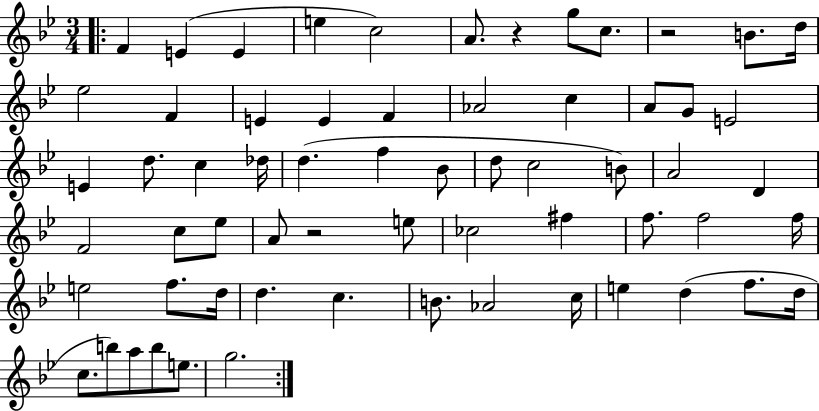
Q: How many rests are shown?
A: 3